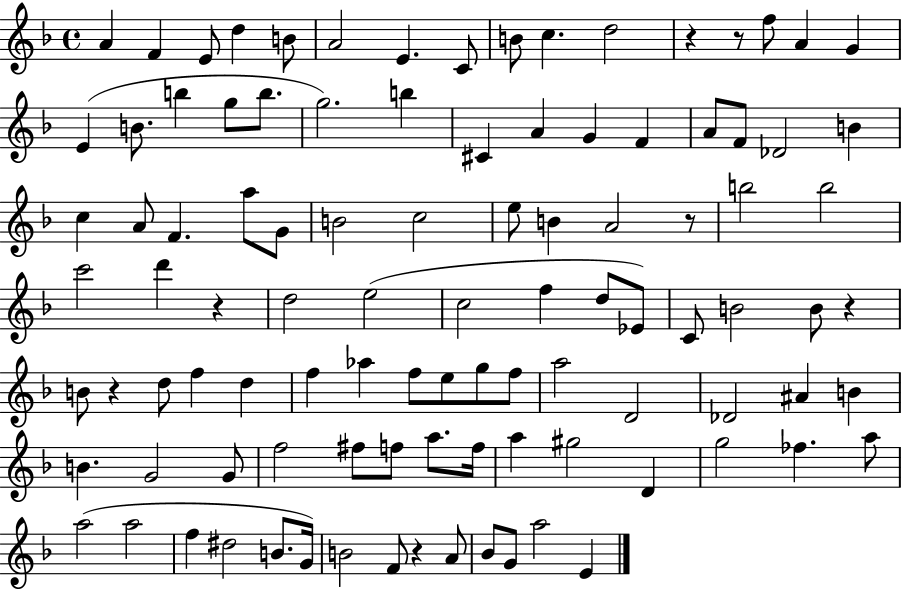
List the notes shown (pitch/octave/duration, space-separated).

A4/q F4/q E4/e D5/q B4/e A4/h E4/q. C4/e B4/e C5/q. D5/h R/q R/e F5/e A4/q G4/q E4/q B4/e. B5/q G5/e B5/e. G5/h. B5/q C#4/q A4/q G4/q F4/q A4/e F4/e Db4/h B4/q C5/q A4/e F4/q. A5/e G4/e B4/h C5/h E5/e B4/q A4/h R/e B5/h B5/h C6/h D6/q R/q D5/h E5/h C5/h F5/q D5/e Eb4/e C4/e B4/h B4/e R/q B4/e R/q D5/e F5/q D5/q F5/q Ab5/q F5/e E5/e G5/e F5/e A5/h D4/h Db4/h A#4/q B4/q B4/q. G4/h G4/e F5/h F#5/e F5/e A5/e. F5/s A5/q G#5/h D4/q G5/h Fb5/q. A5/e A5/h A5/h F5/q D#5/h B4/e. G4/s B4/h F4/e R/q A4/e Bb4/e G4/e A5/h E4/q